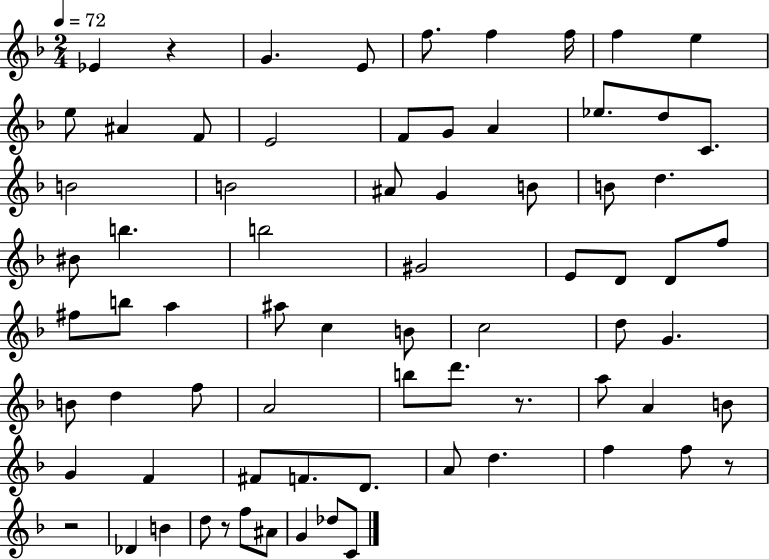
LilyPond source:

{
  \clef treble
  \numericTimeSignature
  \time 2/4
  \key f \major
  \tempo 4 = 72
  ees'4 r4 | g'4. e'8 | f''8. f''4 f''16 | f''4 e''4 | \break e''8 ais'4 f'8 | e'2 | f'8 g'8 a'4 | ees''8. d''8 c'8. | \break b'2 | b'2 | ais'8 g'4 b'8 | b'8 d''4. | \break bis'8 b''4. | b''2 | gis'2 | e'8 d'8 d'8 f''8 | \break fis''8 b''8 a''4 | ais''8 c''4 b'8 | c''2 | d''8 g'4. | \break b'8 d''4 f''8 | a'2 | b''8 d'''8. r8. | a''8 a'4 b'8 | \break g'4 f'4 | fis'8 f'8. d'8. | a'8 d''4. | f''4 f''8 r8 | \break r2 | des'4 b'4 | d''8 r8 f''8 ais'8 | g'4 des''8 c'8 | \break \bar "|."
}